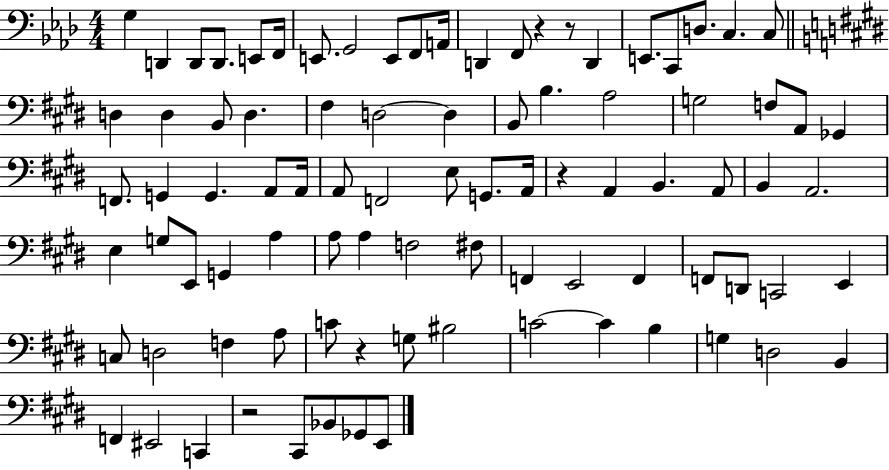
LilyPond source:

{
  \clef bass
  \numericTimeSignature
  \time 4/4
  \key aes \major
  g4 d,4 d,8 d,8. e,8 f,16 | e,8. g,2 e,8 f,8 a,16 | d,4 f,8 r4 r8 d,4 | e,8. c,8 d8. c4. c8 | \break \bar "||" \break \key e \major d4 d4 b,8 d4. | fis4 d2~ d4 | b,8 b4. a2 | g2 f8 a,8 ges,4 | \break f,8. g,4 g,4. a,8 a,16 | a,8 f,2 e8 g,8. a,16 | r4 a,4 b,4. a,8 | b,4 a,2. | \break e4 g8 e,8 g,4 a4 | a8 a4 f2 fis8 | f,4 e,2 f,4 | f,8 d,8 c,2 e,4 | \break c8 d2 f4 a8 | c'8 r4 g8 bis2 | c'2~ c'4 b4 | g4 d2 b,4 | \break f,4 eis,2 c,4 | r2 cis,8 bes,8 ges,8 e,8 | \bar "|."
}